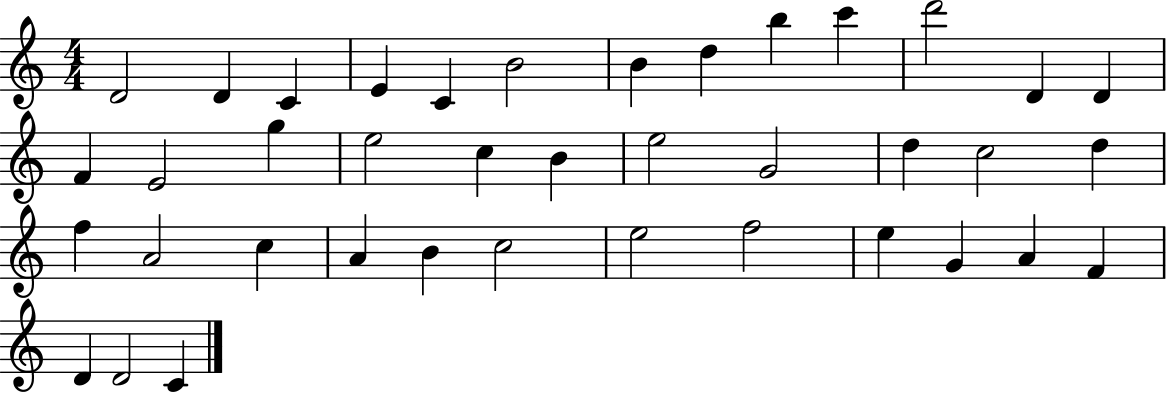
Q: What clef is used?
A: treble